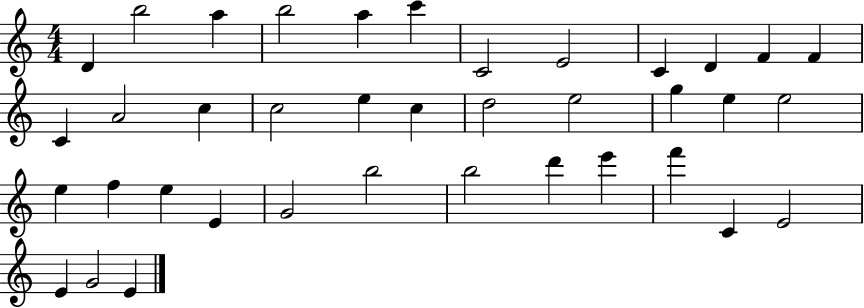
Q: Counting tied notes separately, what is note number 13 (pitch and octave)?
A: C4